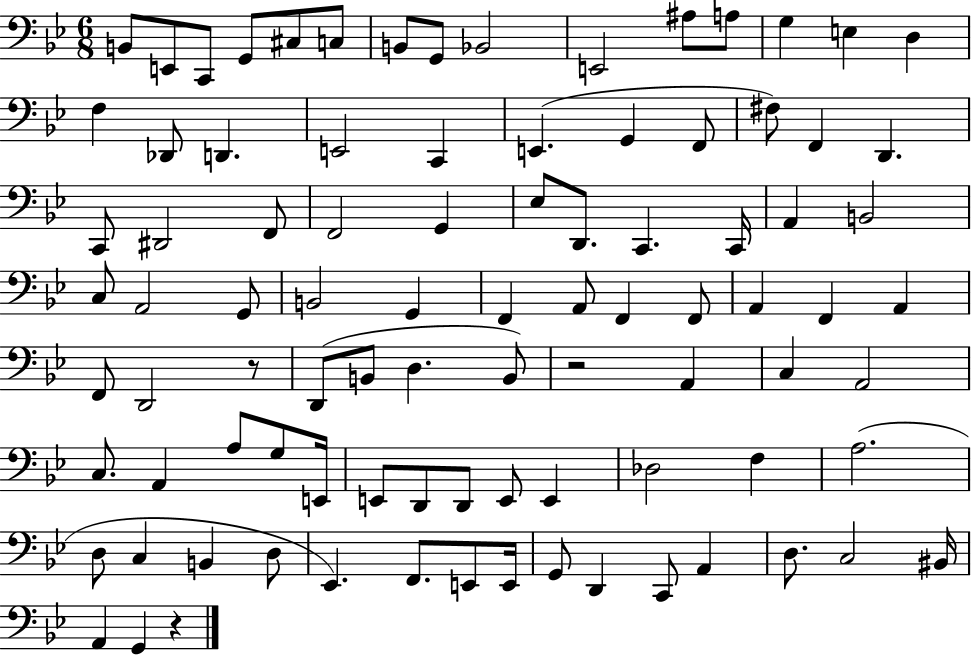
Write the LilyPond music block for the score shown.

{
  \clef bass
  \numericTimeSignature
  \time 6/8
  \key bes \major
  b,8 e,8 c,8 g,8 cis8 c8 | b,8 g,8 bes,2 | e,2 ais8 a8 | g4 e4 d4 | \break f4 des,8 d,4. | e,2 c,4 | e,4.( g,4 f,8 | fis8) f,4 d,4. | \break c,8 dis,2 f,8 | f,2 g,4 | ees8 d,8. c,4. c,16 | a,4 b,2 | \break c8 a,2 g,8 | b,2 g,4 | f,4 a,8 f,4 f,8 | a,4 f,4 a,4 | \break f,8 d,2 r8 | d,8( b,8 d4. b,8) | r2 a,4 | c4 a,2 | \break c8. a,4 a8 g8 e,16 | e,8 d,8 d,8 e,8 e,4 | des2 f4 | a2.( | \break d8 c4 b,4 d8 | ees,4.) f,8. e,8 e,16 | g,8 d,4 c,8 a,4 | d8. c2 bis,16 | \break a,4 g,4 r4 | \bar "|."
}